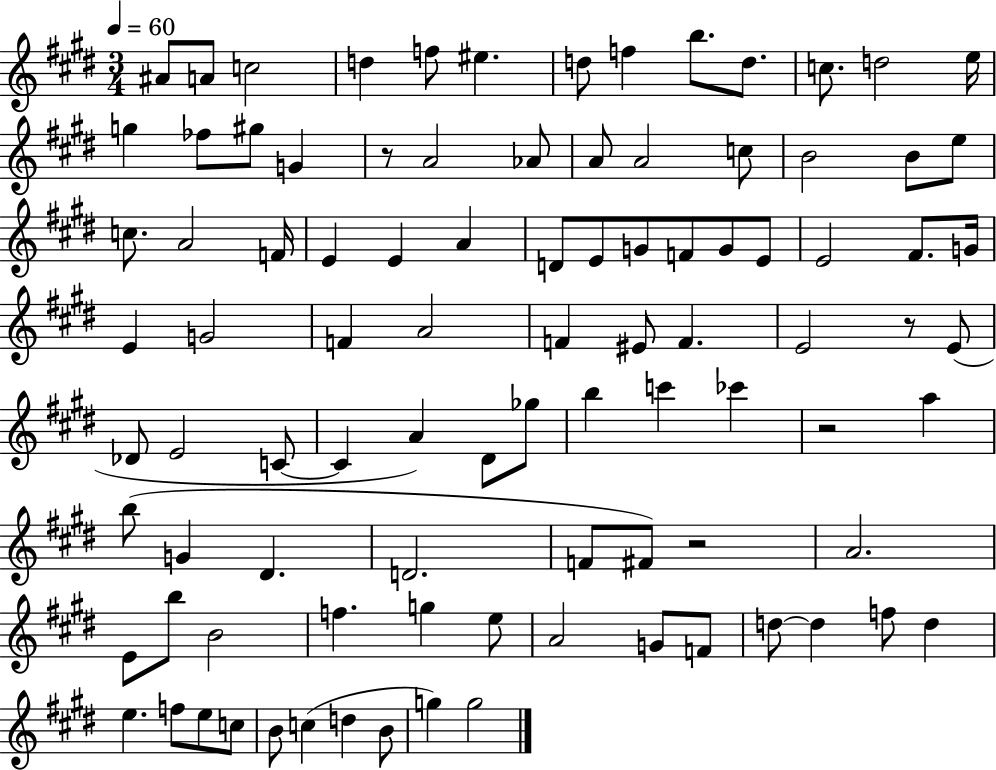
{
  \clef treble
  \numericTimeSignature
  \time 3/4
  \key e \major
  \tempo 4 = 60
  ais'8 a'8 c''2 | d''4 f''8 eis''4. | d''8 f''4 b''8. d''8. | c''8. d''2 e''16 | \break g''4 fes''8 gis''8 g'4 | r8 a'2 aes'8 | a'8 a'2 c''8 | b'2 b'8 e''8 | \break c''8. a'2 f'16 | e'4 e'4 a'4 | d'8 e'8 g'8 f'8 g'8 e'8 | e'2 fis'8. g'16 | \break e'4 g'2 | f'4 a'2 | f'4 eis'8 f'4. | e'2 r8 e'8( | \break des'8 e'2 c'8~ | c'4 a'4) dis'8 ges''8 | b''4 c'''4 ces'''4 | r2 a''4 | \break b''8( g'4 dis'4. | d'2. | f'8 fis'8) r2 | a'2. | \break e'8 b''8 b'2 | f''4. g''4 e''8 | a'2 g'8 f'8 | d''8~ d''4 f''8 d''4 | \break e''4. f''8 e''8 c''8 | b'8 c''4( d''4 b'8 | g''4) g''2 | \bar "|."
}